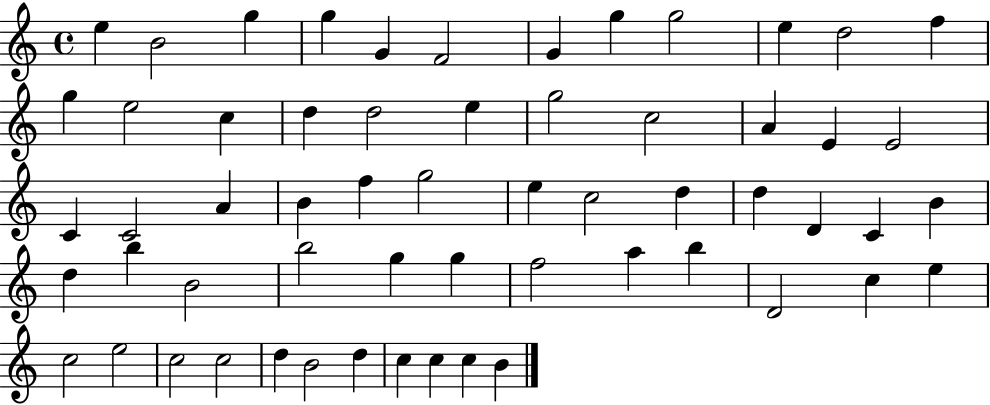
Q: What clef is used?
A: treble